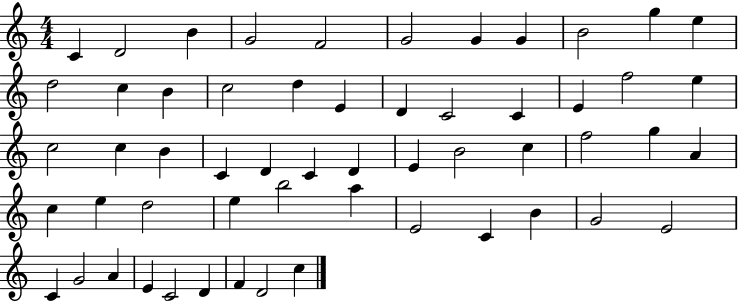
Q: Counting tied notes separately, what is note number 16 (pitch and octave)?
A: D5